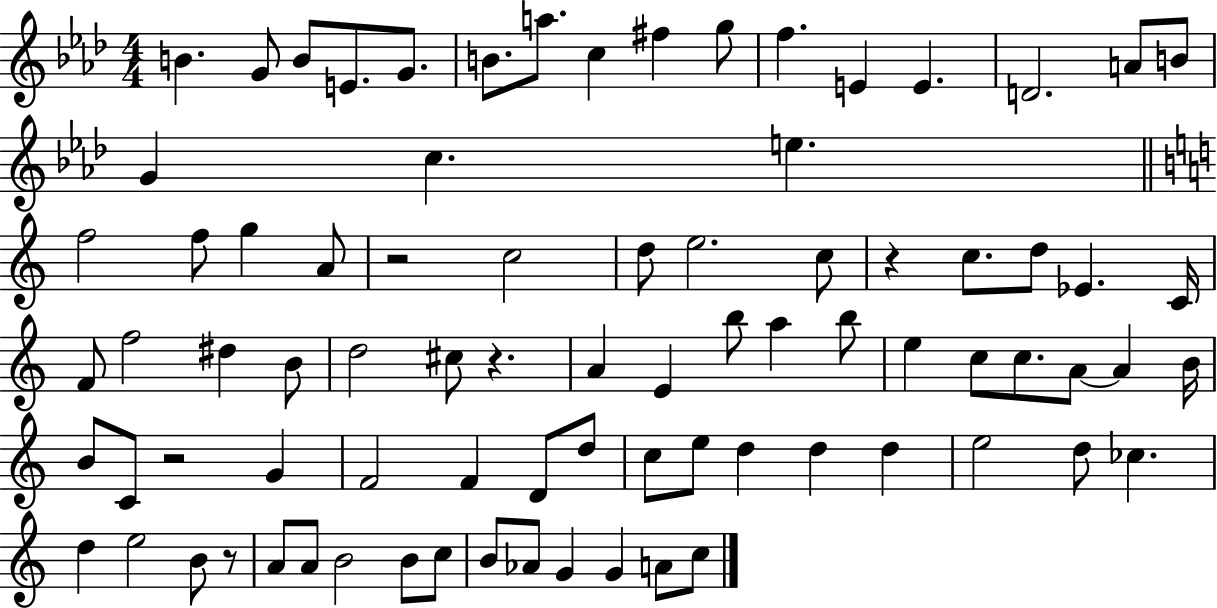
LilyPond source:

{
  \clef treble
  \numericTimeSignature
  \time 4/4
  \key aes \major
  b'4. g'8 b'8 e'8. g'8. | b'8. a''8. c''4 fis''4 g''8 | f''4. e'4 e'4. | d'2. a'8 b'8 | \break g'4 c''4. e''4. | \bar "||" \break \key c \major f''2 f''8 g''4 a'8 | r2 c''2 | d''8 e''2. c''8 | r4 c''8. d''8 ees'4. c'16 | \break f'8 f''2 dis''4 b'8 | d''2 cis''8 r4. | a'4 e'4 b''8 a''4 b''8 | e''4 c''8 c''8. a'8~ a'4 b'16 | \break b'8 c'8 r2 g'4 | f'2 f'4 d'8 d''8 | c''8 e''8 d''4 d''4 d''4 | e''2 d''8 ces''4. | \break d''4 e''2 b'8 r8 | a'8 a'8 b'2 b'8 c''8 | b'8 aes'8 g'4 g'4 a'8 c''8 | \bar "|."
}